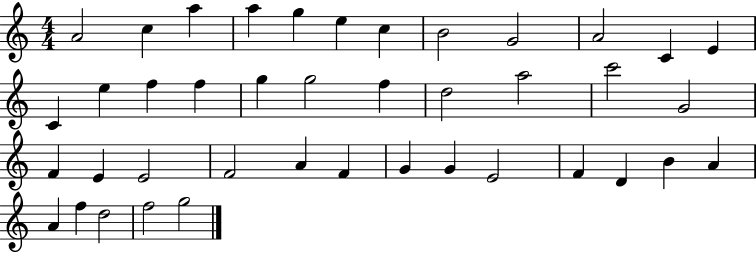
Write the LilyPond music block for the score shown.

{
  \clef treble
  \numericTimeSignature
  \time 4/4
  \key c \major
  a'2 c''4 a''4 | a''4 g''4 e''4 c''4 | b'2 g'2 | a'2 c'4 e'4 | \break c'4 e''4 f''4 f''4 | g''4 g''2 f''4 | d''2 a''2 | c'''2 g'2 | \break f'4 e'4 e'2 | f'2 a'4 f'4 | g'4 g'4 e'2 | f'4 d'4 b'4 a'4 | \break a'4 f''4 d''2 | f''2 g''2 | \bar "|."
}